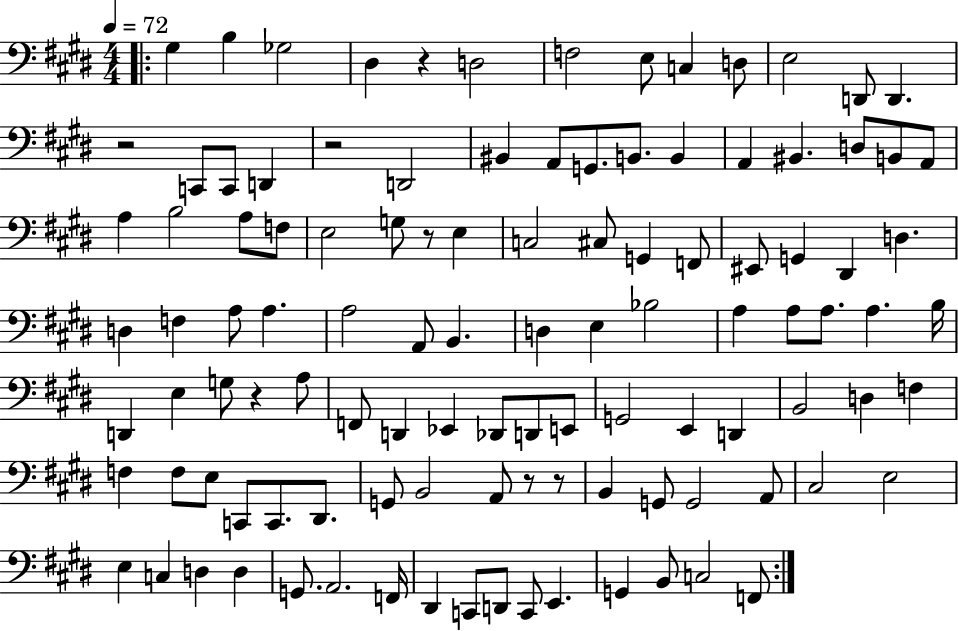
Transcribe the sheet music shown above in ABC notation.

X:1
T:
M:4/4
L:1/8
Q:1/4=72
K:E clef=bass
|: G,2 B,2 _G,4 | D,2 z2 =D,4 | =F,4 E, =C,2 =D, | E,4 =D,, =D,,3 |
z4 =C,, =C,, =D,,2 | z4 =D,,4 | ^B,,2 A,, =G,,3/2 =B,,3/2 =B,,2 | A,,2 ^B,,3 =D, =B,, A,, |
A,2 B,4 A, =F, | E,4 =G, z E,2 | =C,4 ^C, =G,,2 =F,, | ^E,, =G,,2 D,,2 =D,3 |
=D,2 =F,2 A, A,3 | A,4 A,, B,,3 | =D,2 E,2 _B,4 | A,2 A, A,3/2 A,3 B,/2 |
=D,,2 E,2 =G, z2 A, | =F,, =D,,2 _E,,2 _D,, =D,, =E,, | =G,,4 E,,2 =D,,2 | B,,4 =D,2 =F,2 |
=F,2 =F, E, =C,, =C,,3/2 D,,3/2 | =G,, B,,4 A,, z z | B,,2 =G,, =G,,4 A,, | C,4 E,4 |
E,2 =C,2 =D,2 =D,2 | =G,,3/2 A,,6 =F,,/2 | D,,2 =C,, =D,, =C,, E,,3 | =G,,2 B,, =C,4 =F,, :|